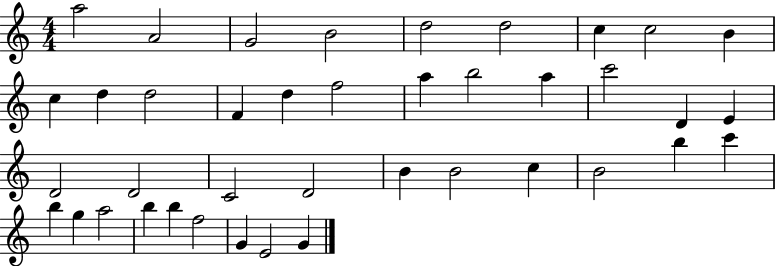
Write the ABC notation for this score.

X:1
T:
M:4/4
L:1/8
K:C
a4 A4 | G4 B4 | d4 d4 | c2 c4 B2 |
c2 d2 d4 | F2 d2 f4 | a2 b4 a2 | c'4 D2 E2 |
D4 D4 | C4 D4 | B2 B4 c2 | B4 b2 c'2 |
b2 g2 a4 | b2 b2 f4 | G2 E4 G2 |]